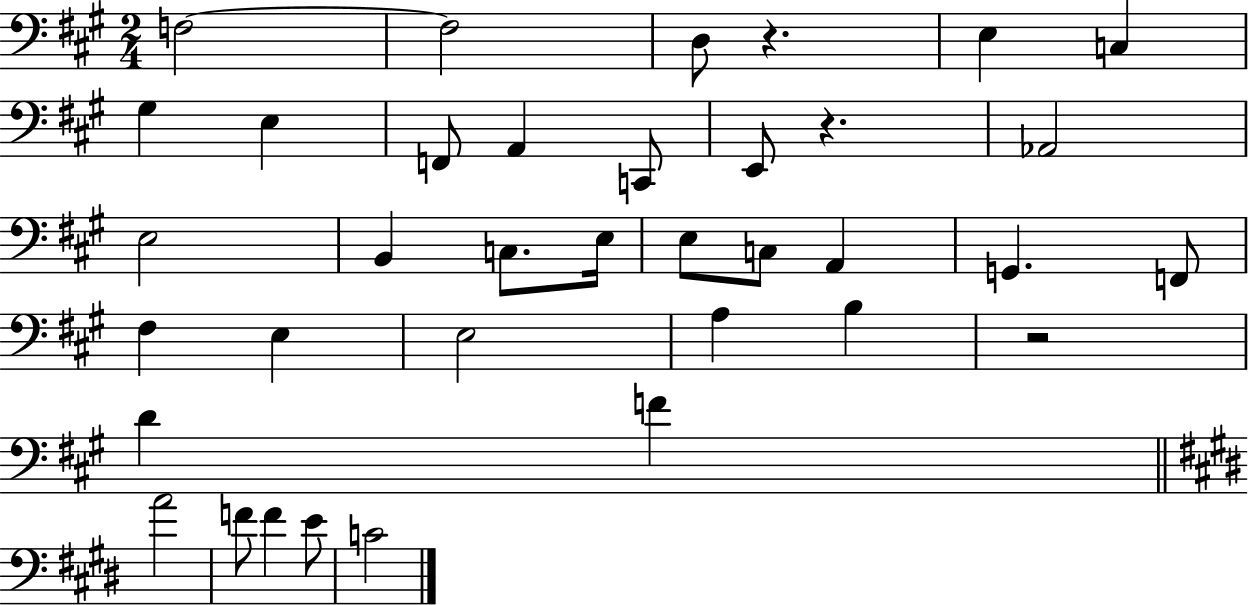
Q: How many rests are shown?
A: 3